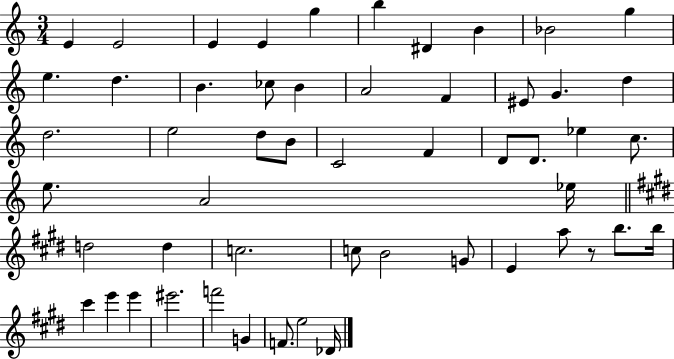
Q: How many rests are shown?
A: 1